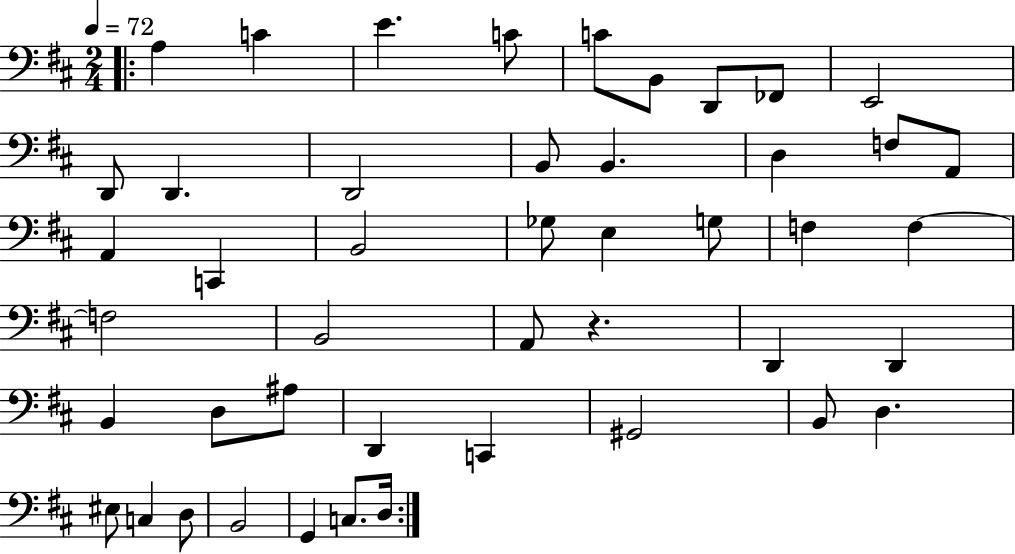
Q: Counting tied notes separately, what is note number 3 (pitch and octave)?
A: E4